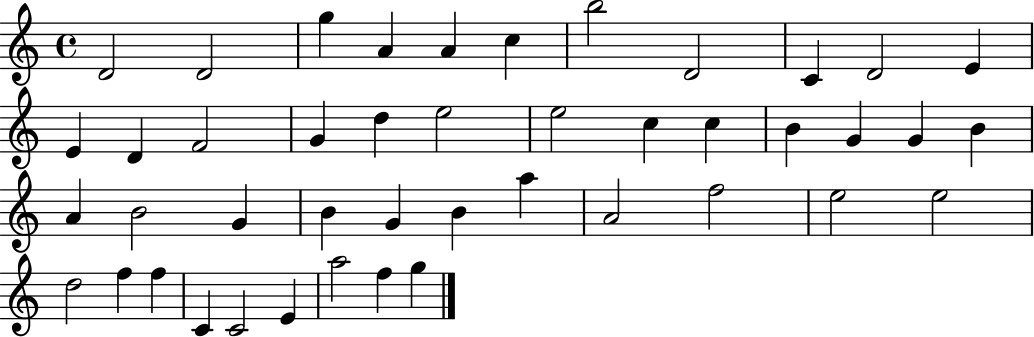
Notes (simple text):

D4/h D4/h G5/q A4/q A4/q C5/q B5/h D4/h C4/q D4/h E4/q E4/q D4/q F4/h G4/q D5/q E5/h E5/h C5/q C5/q B4/q G4/q G4/q B4/q A4/q B4/h G4/q B4/q G4/q B4/q A5/q A4/h F5/h E5/h E5/h D5/h F5/q F5/q C4/q C4/h E4/q A5/h F5/q G5/q